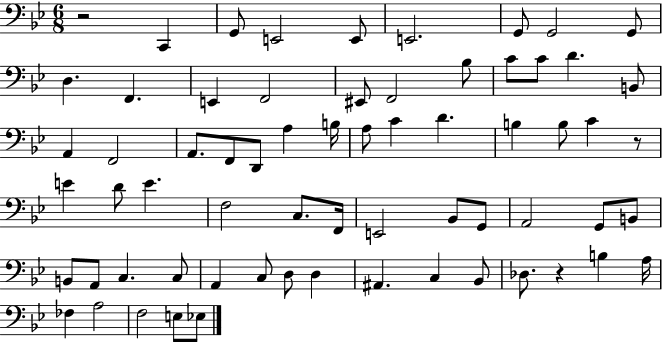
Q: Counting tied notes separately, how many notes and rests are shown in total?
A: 66